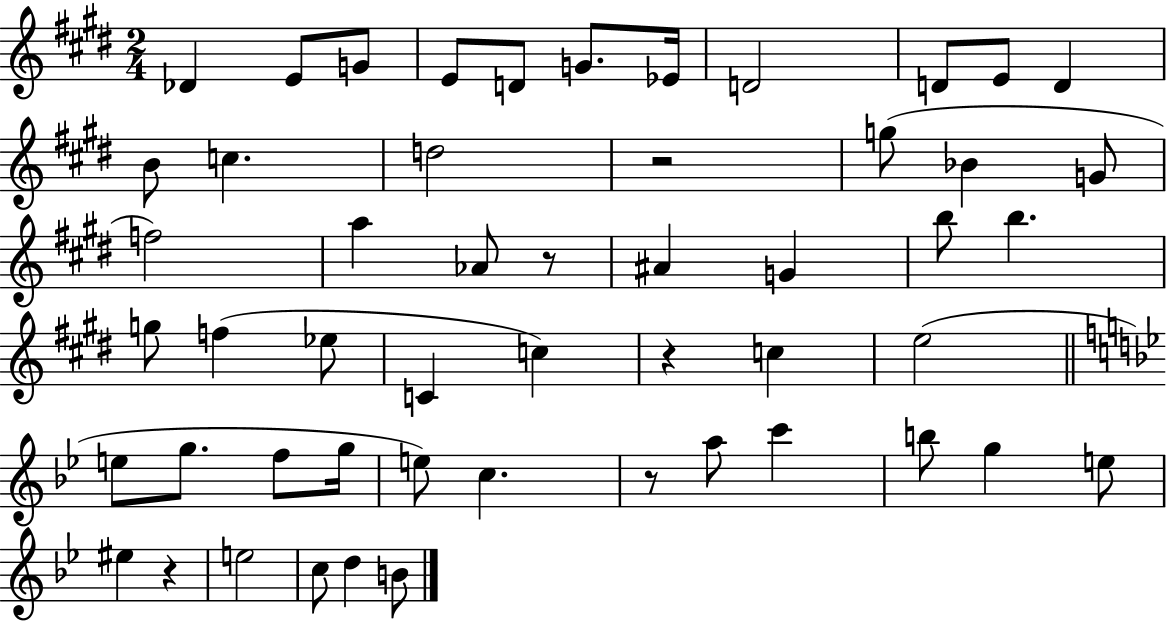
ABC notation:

X:1
T:
M:2/4
L:1/8
K:E
_D2 E =G | E =D =G3/2 _E/2 | =D4 | =D E =D2 |
B =c3 | =d4 | z4 | (=g _B2 =G |
=f4) | a2 _A z | ^A2 =G2 | b b3 |
=g (=f2 _e | =C2 =c2) | z2 =c2 | (e4 ||
K:Gm
=e g3/2 f g/2 | =e) c3 | z a c'2 | =b g2 =e |
^e2 z2 | =e4 | c d2 =B |]